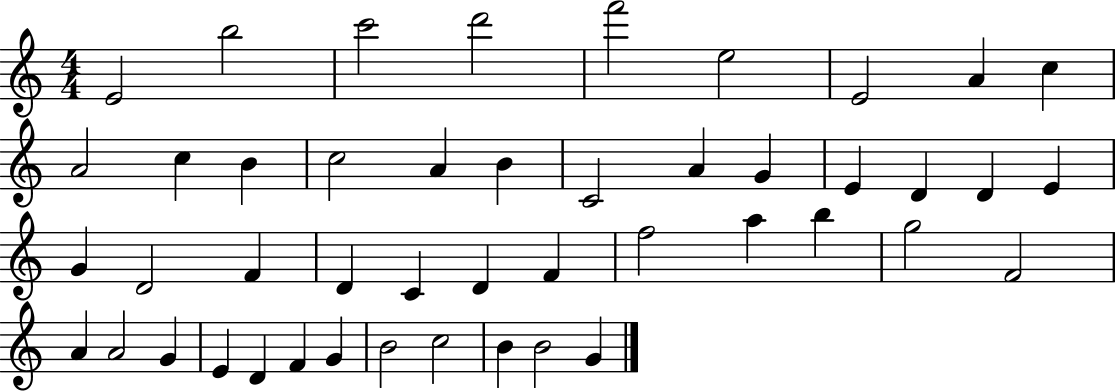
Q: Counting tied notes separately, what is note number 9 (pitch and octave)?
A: C5